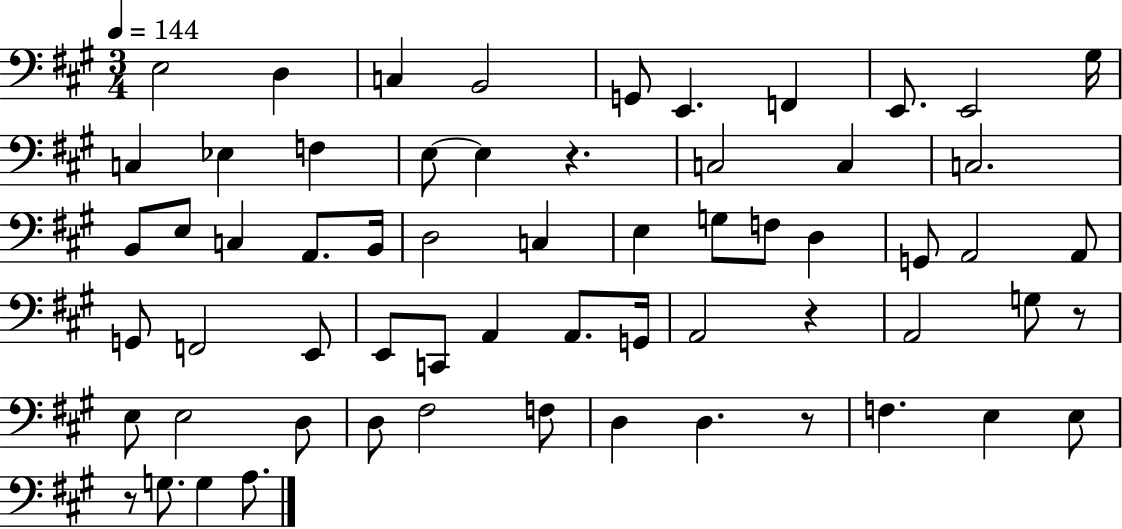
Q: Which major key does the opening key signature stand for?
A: A major